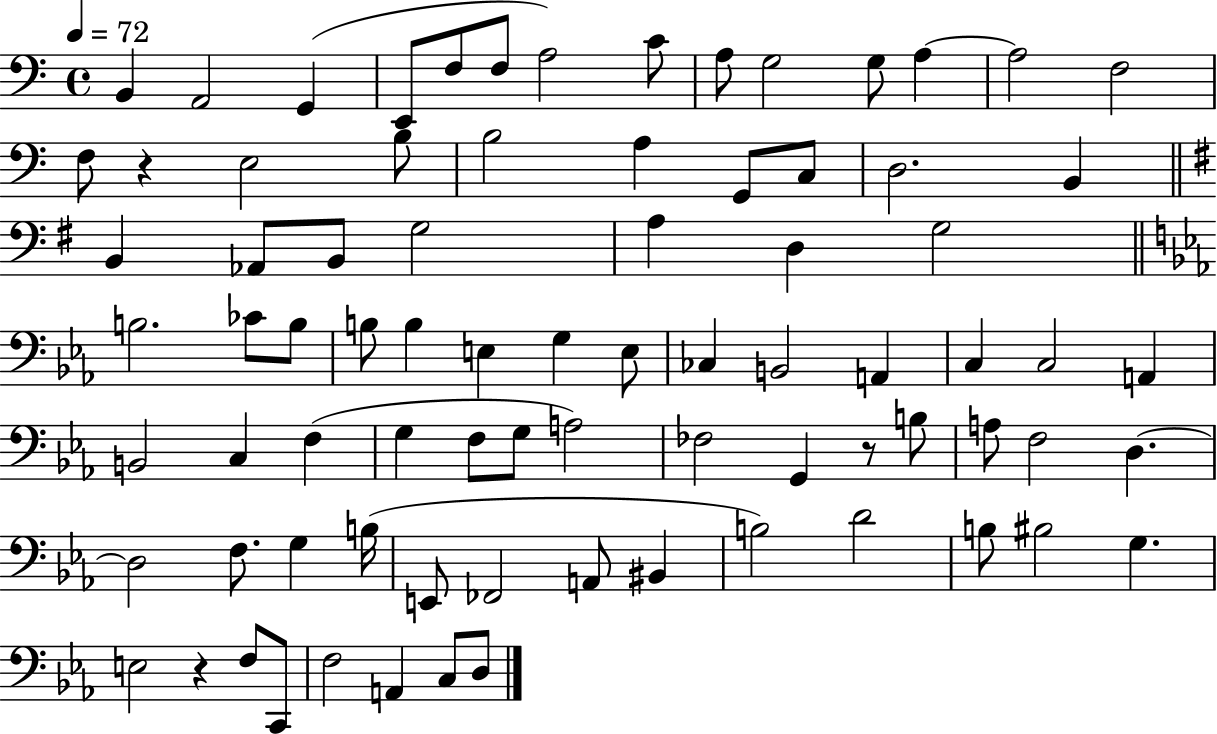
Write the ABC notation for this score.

X:1
T:
M:C
L:1/8
Q:1/4=72
K:C clef=bass
B,,2 A,,4 (G,,2 | E,, F, F, A,4) C | A, G,4 G, A,2- | A,4 F,4 |
F, z2 E,4 B, | B,4 A,2 G,, C, | D,6 B,,2 ||
K:G clef=bass
B,,2 _A,, B,, G,4 | A,2 D,2 G,4 ||
K:Cm clef=bass
=B,6 _C =B, | =B, =B,2 =E,2 G,2 =E, | _C,2 =B,,4 =A,,2 | C,2 C,4 =A,,2 |
=B,,4 C,2 (F,2 | G,2 F, G, =A,4) | _F,4 G,,2 z =B, | =A, F,4 D,3- |
D,4 F,3/2 G,2 (=B,/2 | =E,, _F,,4 =A,, ^B,,2 | =B,4) D4 | =B, ^B,4 G,3 |
=E,4 z2 F, C,, | F,4 =A,,2 C, D, |]